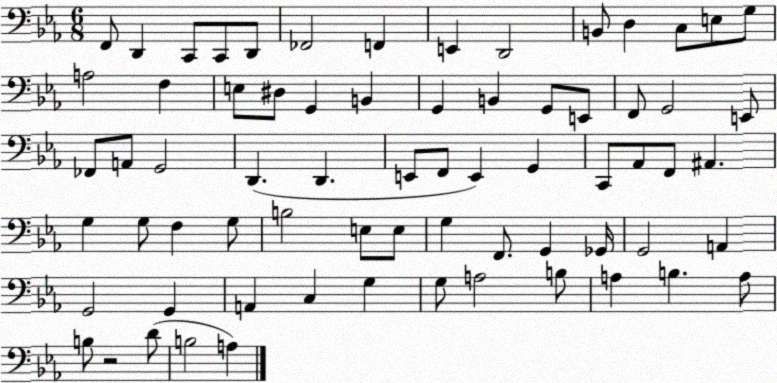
X:1
T:
M:6/8
L:1/8
K:Eb clef=bass
F,, D,,2 C,, C,, D,, | _F,,4 =F,,2 | =E,,2 D,,4 | =B,, D,2 C, =E, G, |
=A,4 F,2 | =E, ^D, G,,2 =B,,2 | G,,2 =B,,2 G,, =E,, | F,, G,,4 =E,, |
_F,, =A,, G,,4 | (D,,3 D,,3 | =E,, F,, =E,,2) G,,2 | C,, A,, F,, ^A,,3 |
G,2 G, F,2 G, | =B,4 =E, =E, | G,2 F,,3/2 G,,2 _G,,/2 | G,,4 =A,,2 |
G,,4 G,,2 | =A,,2 C,2 G,2 | G, =A,4 =B, | =A,2 =B,3 =A, |
=B, z4 (D | =B,4 =A,2) |]